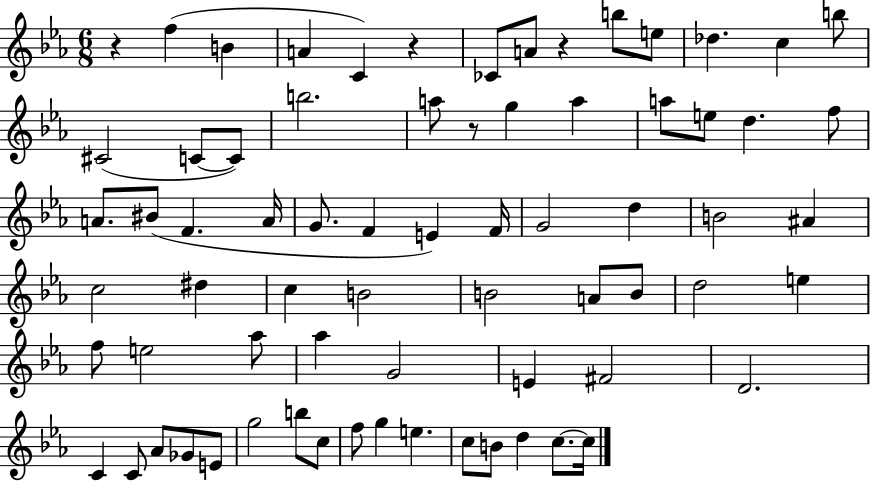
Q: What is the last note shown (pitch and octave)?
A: C5